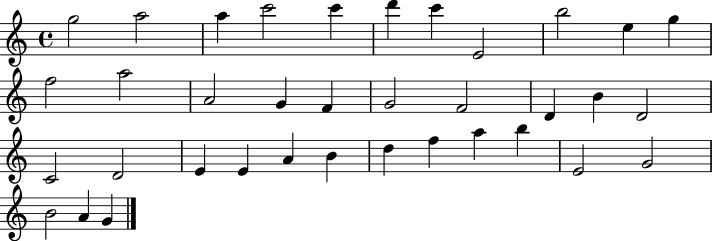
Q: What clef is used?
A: treble